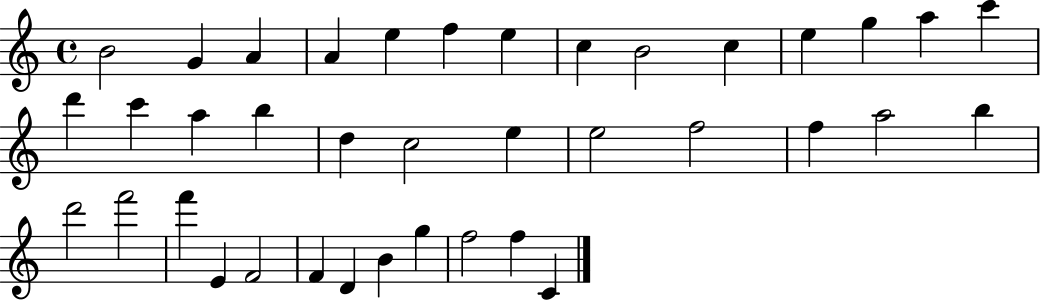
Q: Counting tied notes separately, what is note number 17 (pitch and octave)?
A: A5